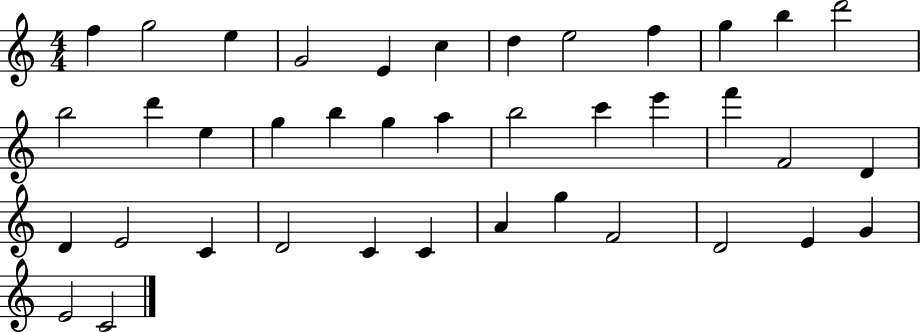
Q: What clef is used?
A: treble